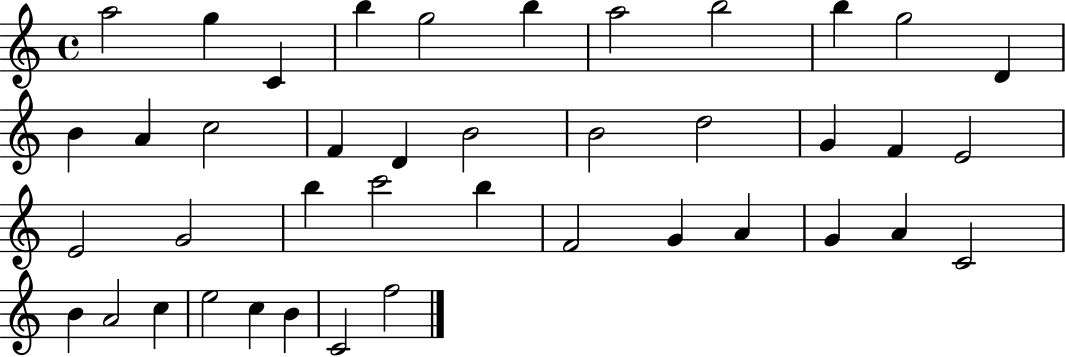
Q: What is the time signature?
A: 4/4